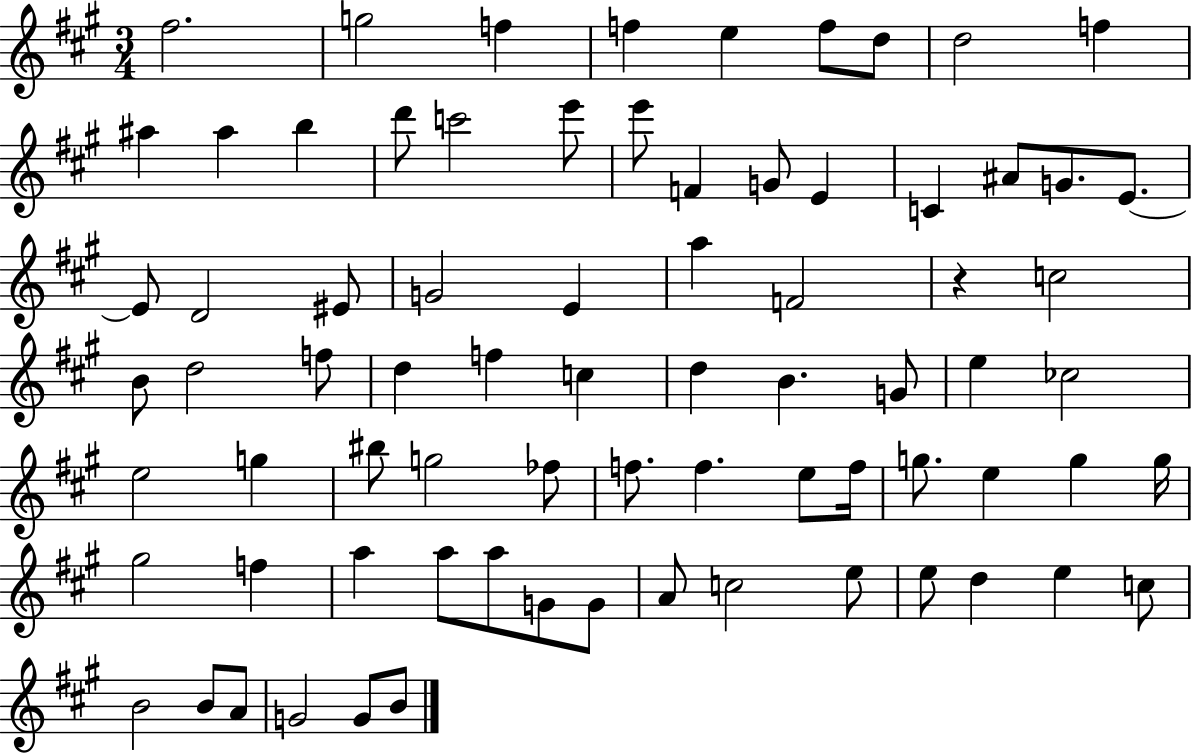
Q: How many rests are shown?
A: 1